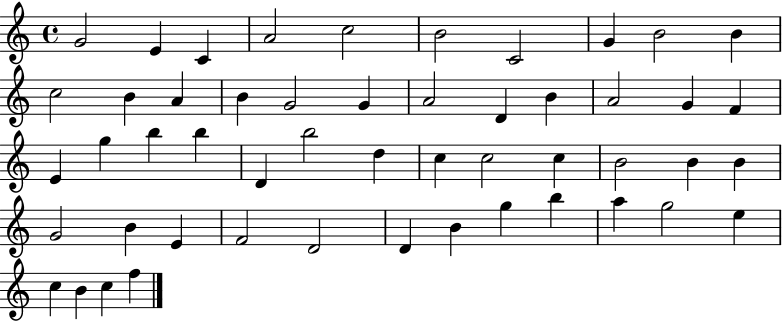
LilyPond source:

{
  \clef treble
  \time 4/4
  \defaultTimeSignature
  \key c \major
  g'2 e'4 c'4 | a'2 c''2 | b'2 c'2 | g'4 b'2 b'4 | \break c''2 b'4 a'4 | b'4 g'2 g'4 | a'2 d'4 b'4 | a'2 g'4 f'4 | \break e'4 g''4 b''4 b''4 | d'4 b''2 d''4 | c''4 c''2 c''4 | b'2 b'4 b'4 | \break g'2 b'4 e'4 | f'2 d'2 | d'4 b'4 g''4 b''4 | a''4 g''2 e''4 | \break c''4 b'4 c''4 f''4 | \bar "|."
}